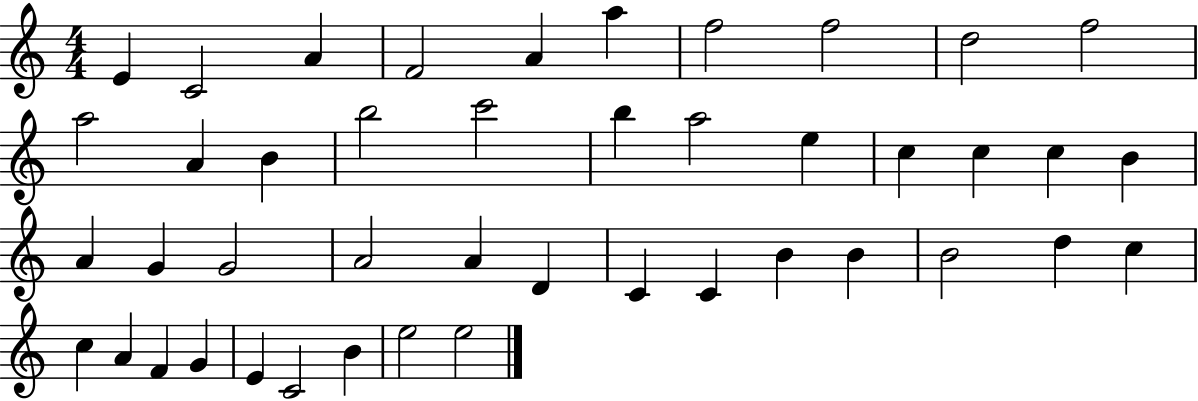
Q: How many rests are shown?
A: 0